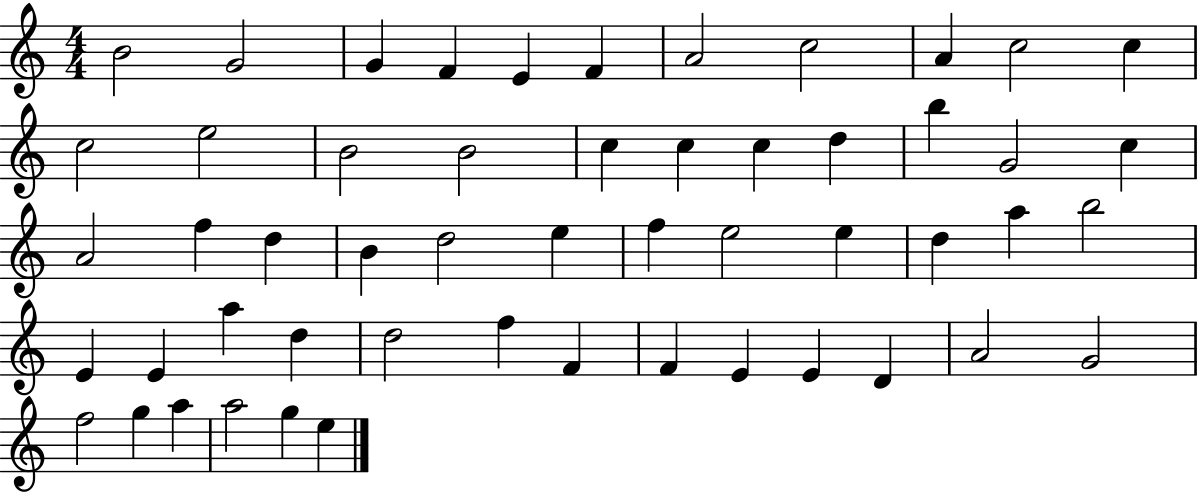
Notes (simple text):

B4/h G4/h G4/q F4/q E4/q F4/q A4/h C5/h A4/q C5/h C5/q C5/h E5/h B4/h B4/h C5/q C5/q C5/q D5/q B5/q G4/h C5/q A4/h F5/q D5/q B4/q D5/h E5/q F5/q E5/h E5/q D5/q A5/q B5/h E4/q E4/q A5/q D5/q D5/h F5/q F4/q F4/q E4/q E4/q D4/q A4/h G4/h F5/h G5/q A5/q A5/h G5/q E5/q